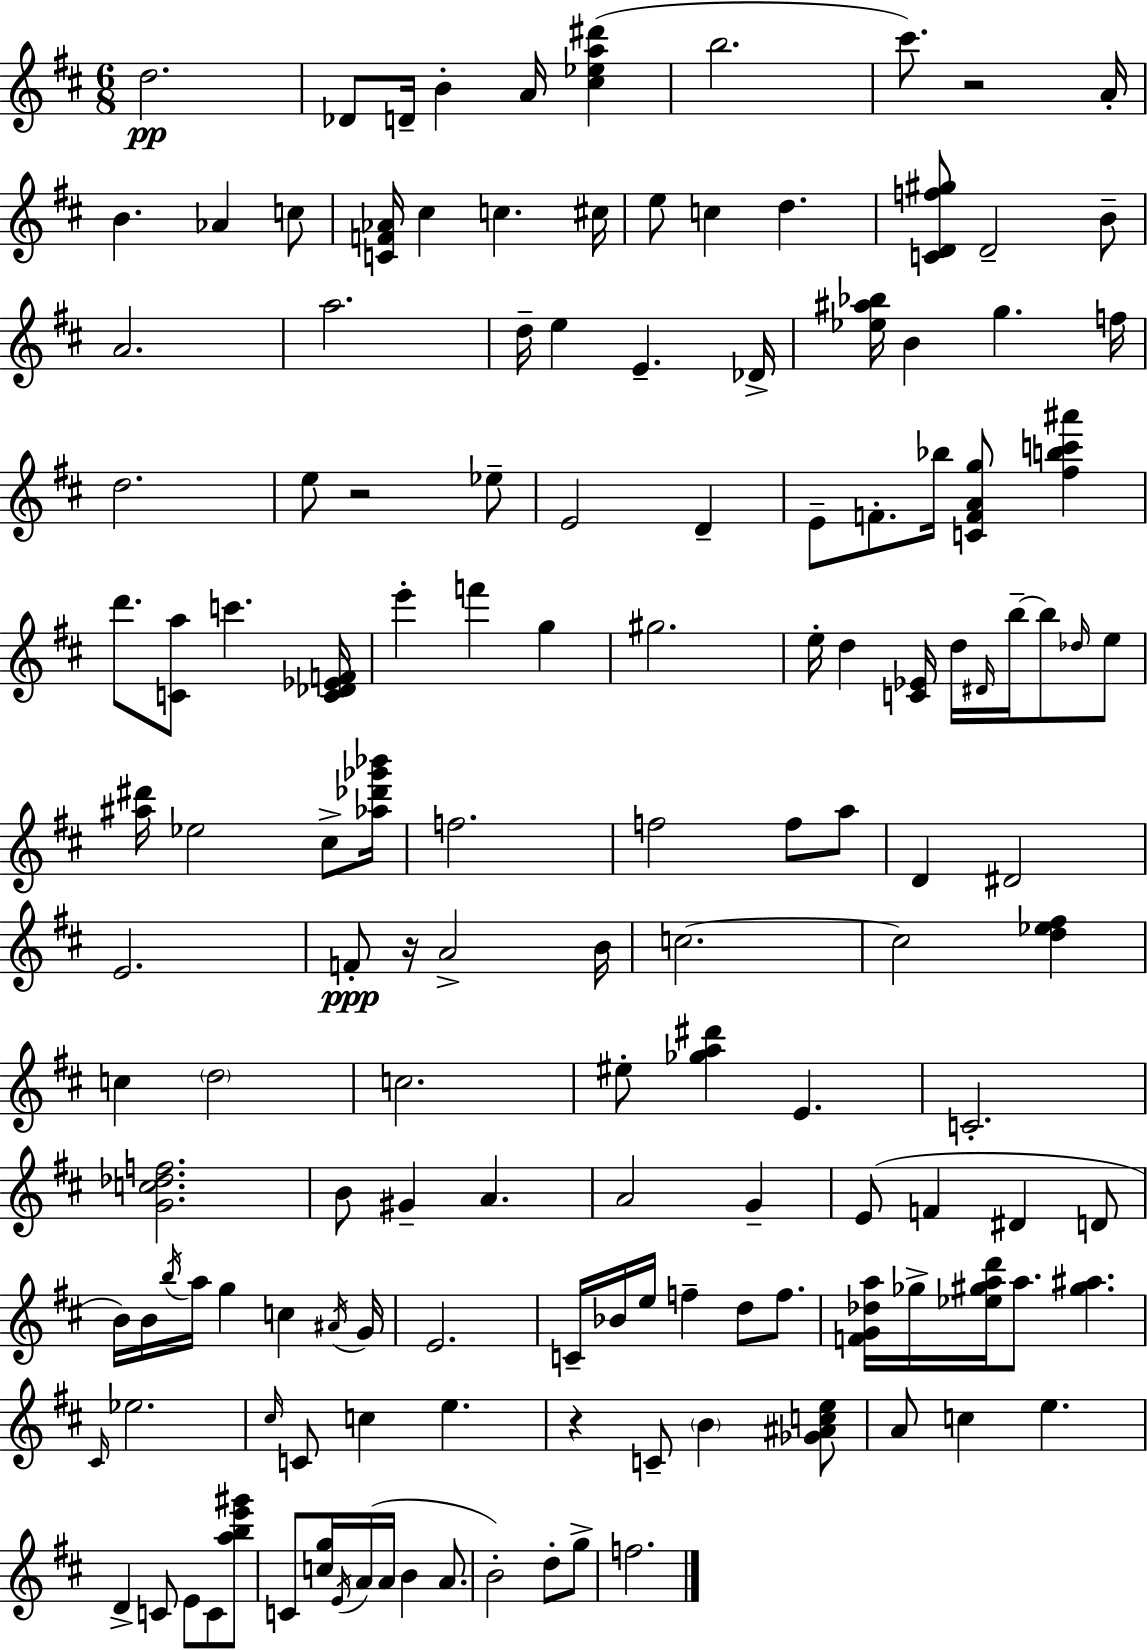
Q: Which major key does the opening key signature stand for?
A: D major